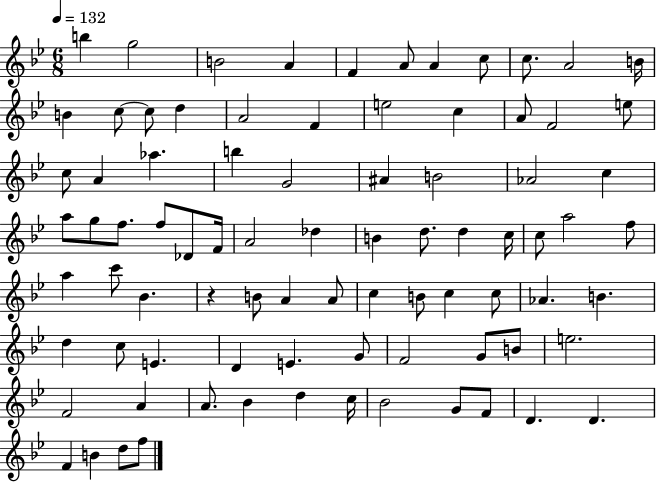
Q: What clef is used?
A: treble